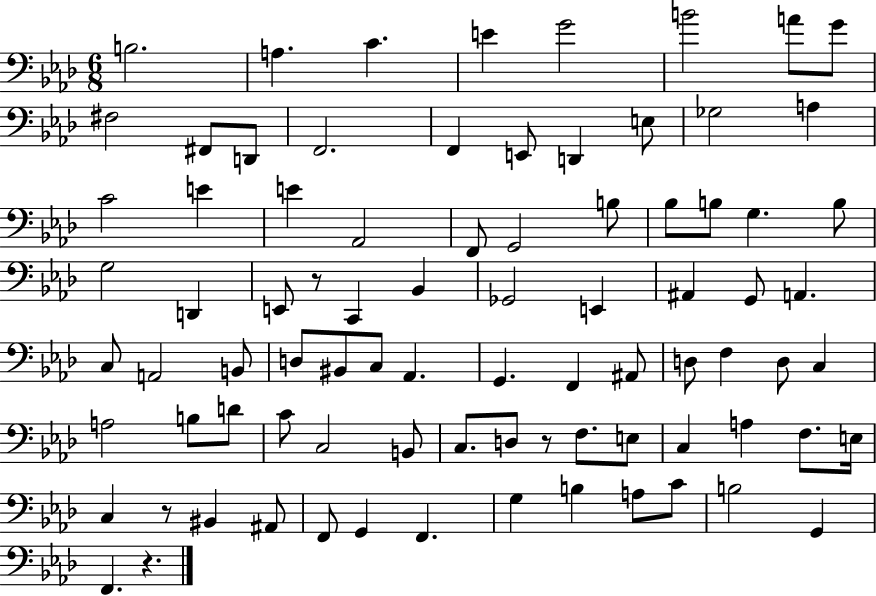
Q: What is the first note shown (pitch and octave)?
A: B3